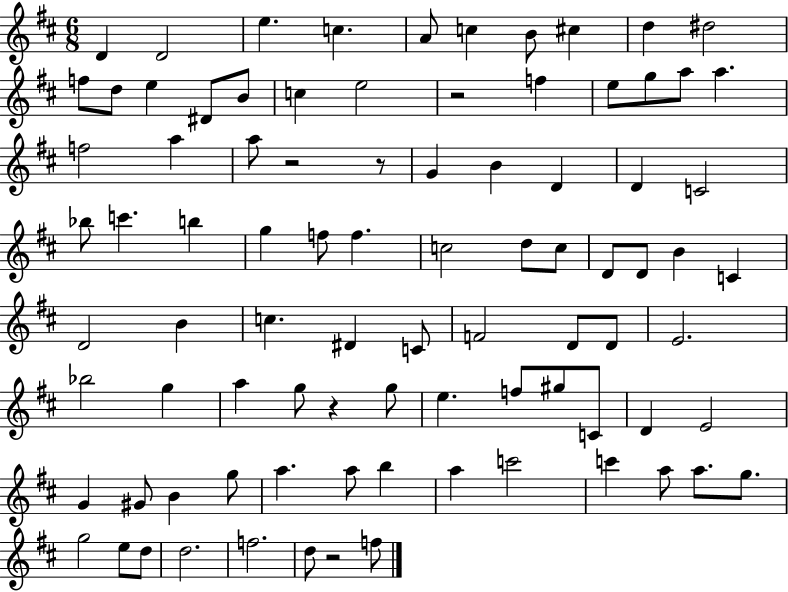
X:1
T:
M:6/8
L:1/8
K:D
D2 D4 | e3 =c3 | A =c2 B ^c2 | d2 ^d4 |
=f d e2 ^D B | =c2 e4 | z4 =f2 | e g a a3 |
=f4 a2 | a z4 z | G2 B2 D2 | D2 =C4 |
_b =c'3 =b2 | g2 =f =f3 | =c4 d =c | D D B2 =C2 |
D4 B2 | =c3 ^D2 =C | =F4 D D | E6 |
_b4 g2 | a2 g z2 g | e3 =f ^g =C | D2 E4 |
G2 ^G B2 =g | a3 a b2 | a2 =c'4 | =c'2 a a3/2 g3/2 |
g4 e d | d6 | =f6 | d z4 =f |]